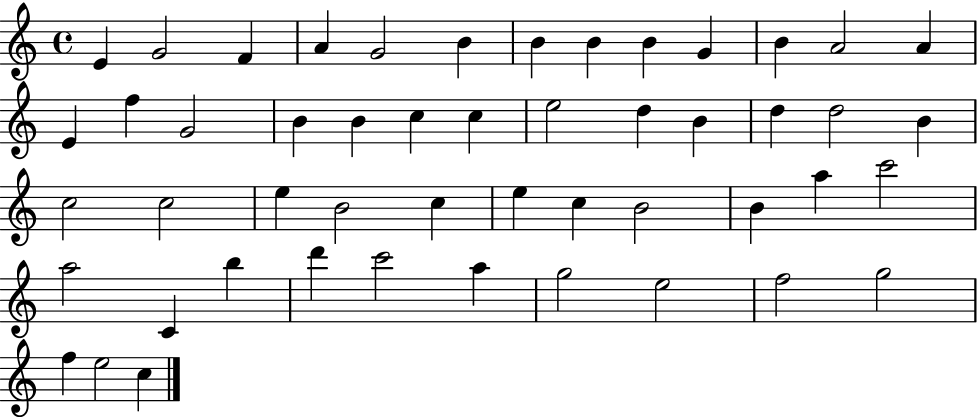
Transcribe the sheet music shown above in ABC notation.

X:1
T:
M:C
L:1/8
K:C
E2 G4 F2 | A2 G4 B2 | B2 B2 B2 G2 | B2 A4 A2 |
E2 f2 G4 | B2 B2 c2 c2 | e4 d2 B2 | d2 d4 B2 |
c4 c4 | e2 B4 c2 | e2 c2 B4 | B2 a2 c'4 |
a4 C2 b2 | d'2 c'4 a2 | g4 e4 | f4 g4 |
f2 e4 c2 |]